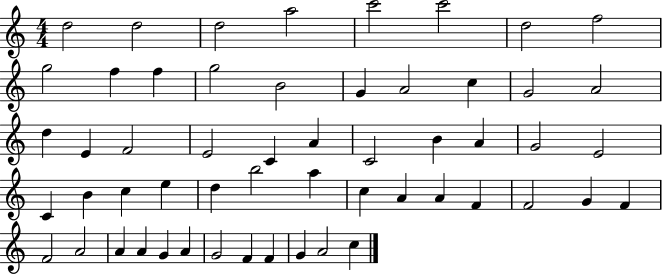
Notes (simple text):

D5/h D5/h D5/h A5/h C6/h C6/h D5/h F5/h G5/h F5/q F5/q G5/h B4/h G4/q A4/h C5/q G4/h A4/h D5/q E4/q F4/h E4/h C4/q A4/q C4/h B4/q A4/q G4/h E4/h C4/q B4/q C5/q E5/q D5/q B5/h A5/q C5/q A4/q A4/q F4/q F4/h G4/q F4/q F4/h A4/h A4/q A4/q G4/q A4/q G4/h F4/q F4/q G4/q A4/h C5/q